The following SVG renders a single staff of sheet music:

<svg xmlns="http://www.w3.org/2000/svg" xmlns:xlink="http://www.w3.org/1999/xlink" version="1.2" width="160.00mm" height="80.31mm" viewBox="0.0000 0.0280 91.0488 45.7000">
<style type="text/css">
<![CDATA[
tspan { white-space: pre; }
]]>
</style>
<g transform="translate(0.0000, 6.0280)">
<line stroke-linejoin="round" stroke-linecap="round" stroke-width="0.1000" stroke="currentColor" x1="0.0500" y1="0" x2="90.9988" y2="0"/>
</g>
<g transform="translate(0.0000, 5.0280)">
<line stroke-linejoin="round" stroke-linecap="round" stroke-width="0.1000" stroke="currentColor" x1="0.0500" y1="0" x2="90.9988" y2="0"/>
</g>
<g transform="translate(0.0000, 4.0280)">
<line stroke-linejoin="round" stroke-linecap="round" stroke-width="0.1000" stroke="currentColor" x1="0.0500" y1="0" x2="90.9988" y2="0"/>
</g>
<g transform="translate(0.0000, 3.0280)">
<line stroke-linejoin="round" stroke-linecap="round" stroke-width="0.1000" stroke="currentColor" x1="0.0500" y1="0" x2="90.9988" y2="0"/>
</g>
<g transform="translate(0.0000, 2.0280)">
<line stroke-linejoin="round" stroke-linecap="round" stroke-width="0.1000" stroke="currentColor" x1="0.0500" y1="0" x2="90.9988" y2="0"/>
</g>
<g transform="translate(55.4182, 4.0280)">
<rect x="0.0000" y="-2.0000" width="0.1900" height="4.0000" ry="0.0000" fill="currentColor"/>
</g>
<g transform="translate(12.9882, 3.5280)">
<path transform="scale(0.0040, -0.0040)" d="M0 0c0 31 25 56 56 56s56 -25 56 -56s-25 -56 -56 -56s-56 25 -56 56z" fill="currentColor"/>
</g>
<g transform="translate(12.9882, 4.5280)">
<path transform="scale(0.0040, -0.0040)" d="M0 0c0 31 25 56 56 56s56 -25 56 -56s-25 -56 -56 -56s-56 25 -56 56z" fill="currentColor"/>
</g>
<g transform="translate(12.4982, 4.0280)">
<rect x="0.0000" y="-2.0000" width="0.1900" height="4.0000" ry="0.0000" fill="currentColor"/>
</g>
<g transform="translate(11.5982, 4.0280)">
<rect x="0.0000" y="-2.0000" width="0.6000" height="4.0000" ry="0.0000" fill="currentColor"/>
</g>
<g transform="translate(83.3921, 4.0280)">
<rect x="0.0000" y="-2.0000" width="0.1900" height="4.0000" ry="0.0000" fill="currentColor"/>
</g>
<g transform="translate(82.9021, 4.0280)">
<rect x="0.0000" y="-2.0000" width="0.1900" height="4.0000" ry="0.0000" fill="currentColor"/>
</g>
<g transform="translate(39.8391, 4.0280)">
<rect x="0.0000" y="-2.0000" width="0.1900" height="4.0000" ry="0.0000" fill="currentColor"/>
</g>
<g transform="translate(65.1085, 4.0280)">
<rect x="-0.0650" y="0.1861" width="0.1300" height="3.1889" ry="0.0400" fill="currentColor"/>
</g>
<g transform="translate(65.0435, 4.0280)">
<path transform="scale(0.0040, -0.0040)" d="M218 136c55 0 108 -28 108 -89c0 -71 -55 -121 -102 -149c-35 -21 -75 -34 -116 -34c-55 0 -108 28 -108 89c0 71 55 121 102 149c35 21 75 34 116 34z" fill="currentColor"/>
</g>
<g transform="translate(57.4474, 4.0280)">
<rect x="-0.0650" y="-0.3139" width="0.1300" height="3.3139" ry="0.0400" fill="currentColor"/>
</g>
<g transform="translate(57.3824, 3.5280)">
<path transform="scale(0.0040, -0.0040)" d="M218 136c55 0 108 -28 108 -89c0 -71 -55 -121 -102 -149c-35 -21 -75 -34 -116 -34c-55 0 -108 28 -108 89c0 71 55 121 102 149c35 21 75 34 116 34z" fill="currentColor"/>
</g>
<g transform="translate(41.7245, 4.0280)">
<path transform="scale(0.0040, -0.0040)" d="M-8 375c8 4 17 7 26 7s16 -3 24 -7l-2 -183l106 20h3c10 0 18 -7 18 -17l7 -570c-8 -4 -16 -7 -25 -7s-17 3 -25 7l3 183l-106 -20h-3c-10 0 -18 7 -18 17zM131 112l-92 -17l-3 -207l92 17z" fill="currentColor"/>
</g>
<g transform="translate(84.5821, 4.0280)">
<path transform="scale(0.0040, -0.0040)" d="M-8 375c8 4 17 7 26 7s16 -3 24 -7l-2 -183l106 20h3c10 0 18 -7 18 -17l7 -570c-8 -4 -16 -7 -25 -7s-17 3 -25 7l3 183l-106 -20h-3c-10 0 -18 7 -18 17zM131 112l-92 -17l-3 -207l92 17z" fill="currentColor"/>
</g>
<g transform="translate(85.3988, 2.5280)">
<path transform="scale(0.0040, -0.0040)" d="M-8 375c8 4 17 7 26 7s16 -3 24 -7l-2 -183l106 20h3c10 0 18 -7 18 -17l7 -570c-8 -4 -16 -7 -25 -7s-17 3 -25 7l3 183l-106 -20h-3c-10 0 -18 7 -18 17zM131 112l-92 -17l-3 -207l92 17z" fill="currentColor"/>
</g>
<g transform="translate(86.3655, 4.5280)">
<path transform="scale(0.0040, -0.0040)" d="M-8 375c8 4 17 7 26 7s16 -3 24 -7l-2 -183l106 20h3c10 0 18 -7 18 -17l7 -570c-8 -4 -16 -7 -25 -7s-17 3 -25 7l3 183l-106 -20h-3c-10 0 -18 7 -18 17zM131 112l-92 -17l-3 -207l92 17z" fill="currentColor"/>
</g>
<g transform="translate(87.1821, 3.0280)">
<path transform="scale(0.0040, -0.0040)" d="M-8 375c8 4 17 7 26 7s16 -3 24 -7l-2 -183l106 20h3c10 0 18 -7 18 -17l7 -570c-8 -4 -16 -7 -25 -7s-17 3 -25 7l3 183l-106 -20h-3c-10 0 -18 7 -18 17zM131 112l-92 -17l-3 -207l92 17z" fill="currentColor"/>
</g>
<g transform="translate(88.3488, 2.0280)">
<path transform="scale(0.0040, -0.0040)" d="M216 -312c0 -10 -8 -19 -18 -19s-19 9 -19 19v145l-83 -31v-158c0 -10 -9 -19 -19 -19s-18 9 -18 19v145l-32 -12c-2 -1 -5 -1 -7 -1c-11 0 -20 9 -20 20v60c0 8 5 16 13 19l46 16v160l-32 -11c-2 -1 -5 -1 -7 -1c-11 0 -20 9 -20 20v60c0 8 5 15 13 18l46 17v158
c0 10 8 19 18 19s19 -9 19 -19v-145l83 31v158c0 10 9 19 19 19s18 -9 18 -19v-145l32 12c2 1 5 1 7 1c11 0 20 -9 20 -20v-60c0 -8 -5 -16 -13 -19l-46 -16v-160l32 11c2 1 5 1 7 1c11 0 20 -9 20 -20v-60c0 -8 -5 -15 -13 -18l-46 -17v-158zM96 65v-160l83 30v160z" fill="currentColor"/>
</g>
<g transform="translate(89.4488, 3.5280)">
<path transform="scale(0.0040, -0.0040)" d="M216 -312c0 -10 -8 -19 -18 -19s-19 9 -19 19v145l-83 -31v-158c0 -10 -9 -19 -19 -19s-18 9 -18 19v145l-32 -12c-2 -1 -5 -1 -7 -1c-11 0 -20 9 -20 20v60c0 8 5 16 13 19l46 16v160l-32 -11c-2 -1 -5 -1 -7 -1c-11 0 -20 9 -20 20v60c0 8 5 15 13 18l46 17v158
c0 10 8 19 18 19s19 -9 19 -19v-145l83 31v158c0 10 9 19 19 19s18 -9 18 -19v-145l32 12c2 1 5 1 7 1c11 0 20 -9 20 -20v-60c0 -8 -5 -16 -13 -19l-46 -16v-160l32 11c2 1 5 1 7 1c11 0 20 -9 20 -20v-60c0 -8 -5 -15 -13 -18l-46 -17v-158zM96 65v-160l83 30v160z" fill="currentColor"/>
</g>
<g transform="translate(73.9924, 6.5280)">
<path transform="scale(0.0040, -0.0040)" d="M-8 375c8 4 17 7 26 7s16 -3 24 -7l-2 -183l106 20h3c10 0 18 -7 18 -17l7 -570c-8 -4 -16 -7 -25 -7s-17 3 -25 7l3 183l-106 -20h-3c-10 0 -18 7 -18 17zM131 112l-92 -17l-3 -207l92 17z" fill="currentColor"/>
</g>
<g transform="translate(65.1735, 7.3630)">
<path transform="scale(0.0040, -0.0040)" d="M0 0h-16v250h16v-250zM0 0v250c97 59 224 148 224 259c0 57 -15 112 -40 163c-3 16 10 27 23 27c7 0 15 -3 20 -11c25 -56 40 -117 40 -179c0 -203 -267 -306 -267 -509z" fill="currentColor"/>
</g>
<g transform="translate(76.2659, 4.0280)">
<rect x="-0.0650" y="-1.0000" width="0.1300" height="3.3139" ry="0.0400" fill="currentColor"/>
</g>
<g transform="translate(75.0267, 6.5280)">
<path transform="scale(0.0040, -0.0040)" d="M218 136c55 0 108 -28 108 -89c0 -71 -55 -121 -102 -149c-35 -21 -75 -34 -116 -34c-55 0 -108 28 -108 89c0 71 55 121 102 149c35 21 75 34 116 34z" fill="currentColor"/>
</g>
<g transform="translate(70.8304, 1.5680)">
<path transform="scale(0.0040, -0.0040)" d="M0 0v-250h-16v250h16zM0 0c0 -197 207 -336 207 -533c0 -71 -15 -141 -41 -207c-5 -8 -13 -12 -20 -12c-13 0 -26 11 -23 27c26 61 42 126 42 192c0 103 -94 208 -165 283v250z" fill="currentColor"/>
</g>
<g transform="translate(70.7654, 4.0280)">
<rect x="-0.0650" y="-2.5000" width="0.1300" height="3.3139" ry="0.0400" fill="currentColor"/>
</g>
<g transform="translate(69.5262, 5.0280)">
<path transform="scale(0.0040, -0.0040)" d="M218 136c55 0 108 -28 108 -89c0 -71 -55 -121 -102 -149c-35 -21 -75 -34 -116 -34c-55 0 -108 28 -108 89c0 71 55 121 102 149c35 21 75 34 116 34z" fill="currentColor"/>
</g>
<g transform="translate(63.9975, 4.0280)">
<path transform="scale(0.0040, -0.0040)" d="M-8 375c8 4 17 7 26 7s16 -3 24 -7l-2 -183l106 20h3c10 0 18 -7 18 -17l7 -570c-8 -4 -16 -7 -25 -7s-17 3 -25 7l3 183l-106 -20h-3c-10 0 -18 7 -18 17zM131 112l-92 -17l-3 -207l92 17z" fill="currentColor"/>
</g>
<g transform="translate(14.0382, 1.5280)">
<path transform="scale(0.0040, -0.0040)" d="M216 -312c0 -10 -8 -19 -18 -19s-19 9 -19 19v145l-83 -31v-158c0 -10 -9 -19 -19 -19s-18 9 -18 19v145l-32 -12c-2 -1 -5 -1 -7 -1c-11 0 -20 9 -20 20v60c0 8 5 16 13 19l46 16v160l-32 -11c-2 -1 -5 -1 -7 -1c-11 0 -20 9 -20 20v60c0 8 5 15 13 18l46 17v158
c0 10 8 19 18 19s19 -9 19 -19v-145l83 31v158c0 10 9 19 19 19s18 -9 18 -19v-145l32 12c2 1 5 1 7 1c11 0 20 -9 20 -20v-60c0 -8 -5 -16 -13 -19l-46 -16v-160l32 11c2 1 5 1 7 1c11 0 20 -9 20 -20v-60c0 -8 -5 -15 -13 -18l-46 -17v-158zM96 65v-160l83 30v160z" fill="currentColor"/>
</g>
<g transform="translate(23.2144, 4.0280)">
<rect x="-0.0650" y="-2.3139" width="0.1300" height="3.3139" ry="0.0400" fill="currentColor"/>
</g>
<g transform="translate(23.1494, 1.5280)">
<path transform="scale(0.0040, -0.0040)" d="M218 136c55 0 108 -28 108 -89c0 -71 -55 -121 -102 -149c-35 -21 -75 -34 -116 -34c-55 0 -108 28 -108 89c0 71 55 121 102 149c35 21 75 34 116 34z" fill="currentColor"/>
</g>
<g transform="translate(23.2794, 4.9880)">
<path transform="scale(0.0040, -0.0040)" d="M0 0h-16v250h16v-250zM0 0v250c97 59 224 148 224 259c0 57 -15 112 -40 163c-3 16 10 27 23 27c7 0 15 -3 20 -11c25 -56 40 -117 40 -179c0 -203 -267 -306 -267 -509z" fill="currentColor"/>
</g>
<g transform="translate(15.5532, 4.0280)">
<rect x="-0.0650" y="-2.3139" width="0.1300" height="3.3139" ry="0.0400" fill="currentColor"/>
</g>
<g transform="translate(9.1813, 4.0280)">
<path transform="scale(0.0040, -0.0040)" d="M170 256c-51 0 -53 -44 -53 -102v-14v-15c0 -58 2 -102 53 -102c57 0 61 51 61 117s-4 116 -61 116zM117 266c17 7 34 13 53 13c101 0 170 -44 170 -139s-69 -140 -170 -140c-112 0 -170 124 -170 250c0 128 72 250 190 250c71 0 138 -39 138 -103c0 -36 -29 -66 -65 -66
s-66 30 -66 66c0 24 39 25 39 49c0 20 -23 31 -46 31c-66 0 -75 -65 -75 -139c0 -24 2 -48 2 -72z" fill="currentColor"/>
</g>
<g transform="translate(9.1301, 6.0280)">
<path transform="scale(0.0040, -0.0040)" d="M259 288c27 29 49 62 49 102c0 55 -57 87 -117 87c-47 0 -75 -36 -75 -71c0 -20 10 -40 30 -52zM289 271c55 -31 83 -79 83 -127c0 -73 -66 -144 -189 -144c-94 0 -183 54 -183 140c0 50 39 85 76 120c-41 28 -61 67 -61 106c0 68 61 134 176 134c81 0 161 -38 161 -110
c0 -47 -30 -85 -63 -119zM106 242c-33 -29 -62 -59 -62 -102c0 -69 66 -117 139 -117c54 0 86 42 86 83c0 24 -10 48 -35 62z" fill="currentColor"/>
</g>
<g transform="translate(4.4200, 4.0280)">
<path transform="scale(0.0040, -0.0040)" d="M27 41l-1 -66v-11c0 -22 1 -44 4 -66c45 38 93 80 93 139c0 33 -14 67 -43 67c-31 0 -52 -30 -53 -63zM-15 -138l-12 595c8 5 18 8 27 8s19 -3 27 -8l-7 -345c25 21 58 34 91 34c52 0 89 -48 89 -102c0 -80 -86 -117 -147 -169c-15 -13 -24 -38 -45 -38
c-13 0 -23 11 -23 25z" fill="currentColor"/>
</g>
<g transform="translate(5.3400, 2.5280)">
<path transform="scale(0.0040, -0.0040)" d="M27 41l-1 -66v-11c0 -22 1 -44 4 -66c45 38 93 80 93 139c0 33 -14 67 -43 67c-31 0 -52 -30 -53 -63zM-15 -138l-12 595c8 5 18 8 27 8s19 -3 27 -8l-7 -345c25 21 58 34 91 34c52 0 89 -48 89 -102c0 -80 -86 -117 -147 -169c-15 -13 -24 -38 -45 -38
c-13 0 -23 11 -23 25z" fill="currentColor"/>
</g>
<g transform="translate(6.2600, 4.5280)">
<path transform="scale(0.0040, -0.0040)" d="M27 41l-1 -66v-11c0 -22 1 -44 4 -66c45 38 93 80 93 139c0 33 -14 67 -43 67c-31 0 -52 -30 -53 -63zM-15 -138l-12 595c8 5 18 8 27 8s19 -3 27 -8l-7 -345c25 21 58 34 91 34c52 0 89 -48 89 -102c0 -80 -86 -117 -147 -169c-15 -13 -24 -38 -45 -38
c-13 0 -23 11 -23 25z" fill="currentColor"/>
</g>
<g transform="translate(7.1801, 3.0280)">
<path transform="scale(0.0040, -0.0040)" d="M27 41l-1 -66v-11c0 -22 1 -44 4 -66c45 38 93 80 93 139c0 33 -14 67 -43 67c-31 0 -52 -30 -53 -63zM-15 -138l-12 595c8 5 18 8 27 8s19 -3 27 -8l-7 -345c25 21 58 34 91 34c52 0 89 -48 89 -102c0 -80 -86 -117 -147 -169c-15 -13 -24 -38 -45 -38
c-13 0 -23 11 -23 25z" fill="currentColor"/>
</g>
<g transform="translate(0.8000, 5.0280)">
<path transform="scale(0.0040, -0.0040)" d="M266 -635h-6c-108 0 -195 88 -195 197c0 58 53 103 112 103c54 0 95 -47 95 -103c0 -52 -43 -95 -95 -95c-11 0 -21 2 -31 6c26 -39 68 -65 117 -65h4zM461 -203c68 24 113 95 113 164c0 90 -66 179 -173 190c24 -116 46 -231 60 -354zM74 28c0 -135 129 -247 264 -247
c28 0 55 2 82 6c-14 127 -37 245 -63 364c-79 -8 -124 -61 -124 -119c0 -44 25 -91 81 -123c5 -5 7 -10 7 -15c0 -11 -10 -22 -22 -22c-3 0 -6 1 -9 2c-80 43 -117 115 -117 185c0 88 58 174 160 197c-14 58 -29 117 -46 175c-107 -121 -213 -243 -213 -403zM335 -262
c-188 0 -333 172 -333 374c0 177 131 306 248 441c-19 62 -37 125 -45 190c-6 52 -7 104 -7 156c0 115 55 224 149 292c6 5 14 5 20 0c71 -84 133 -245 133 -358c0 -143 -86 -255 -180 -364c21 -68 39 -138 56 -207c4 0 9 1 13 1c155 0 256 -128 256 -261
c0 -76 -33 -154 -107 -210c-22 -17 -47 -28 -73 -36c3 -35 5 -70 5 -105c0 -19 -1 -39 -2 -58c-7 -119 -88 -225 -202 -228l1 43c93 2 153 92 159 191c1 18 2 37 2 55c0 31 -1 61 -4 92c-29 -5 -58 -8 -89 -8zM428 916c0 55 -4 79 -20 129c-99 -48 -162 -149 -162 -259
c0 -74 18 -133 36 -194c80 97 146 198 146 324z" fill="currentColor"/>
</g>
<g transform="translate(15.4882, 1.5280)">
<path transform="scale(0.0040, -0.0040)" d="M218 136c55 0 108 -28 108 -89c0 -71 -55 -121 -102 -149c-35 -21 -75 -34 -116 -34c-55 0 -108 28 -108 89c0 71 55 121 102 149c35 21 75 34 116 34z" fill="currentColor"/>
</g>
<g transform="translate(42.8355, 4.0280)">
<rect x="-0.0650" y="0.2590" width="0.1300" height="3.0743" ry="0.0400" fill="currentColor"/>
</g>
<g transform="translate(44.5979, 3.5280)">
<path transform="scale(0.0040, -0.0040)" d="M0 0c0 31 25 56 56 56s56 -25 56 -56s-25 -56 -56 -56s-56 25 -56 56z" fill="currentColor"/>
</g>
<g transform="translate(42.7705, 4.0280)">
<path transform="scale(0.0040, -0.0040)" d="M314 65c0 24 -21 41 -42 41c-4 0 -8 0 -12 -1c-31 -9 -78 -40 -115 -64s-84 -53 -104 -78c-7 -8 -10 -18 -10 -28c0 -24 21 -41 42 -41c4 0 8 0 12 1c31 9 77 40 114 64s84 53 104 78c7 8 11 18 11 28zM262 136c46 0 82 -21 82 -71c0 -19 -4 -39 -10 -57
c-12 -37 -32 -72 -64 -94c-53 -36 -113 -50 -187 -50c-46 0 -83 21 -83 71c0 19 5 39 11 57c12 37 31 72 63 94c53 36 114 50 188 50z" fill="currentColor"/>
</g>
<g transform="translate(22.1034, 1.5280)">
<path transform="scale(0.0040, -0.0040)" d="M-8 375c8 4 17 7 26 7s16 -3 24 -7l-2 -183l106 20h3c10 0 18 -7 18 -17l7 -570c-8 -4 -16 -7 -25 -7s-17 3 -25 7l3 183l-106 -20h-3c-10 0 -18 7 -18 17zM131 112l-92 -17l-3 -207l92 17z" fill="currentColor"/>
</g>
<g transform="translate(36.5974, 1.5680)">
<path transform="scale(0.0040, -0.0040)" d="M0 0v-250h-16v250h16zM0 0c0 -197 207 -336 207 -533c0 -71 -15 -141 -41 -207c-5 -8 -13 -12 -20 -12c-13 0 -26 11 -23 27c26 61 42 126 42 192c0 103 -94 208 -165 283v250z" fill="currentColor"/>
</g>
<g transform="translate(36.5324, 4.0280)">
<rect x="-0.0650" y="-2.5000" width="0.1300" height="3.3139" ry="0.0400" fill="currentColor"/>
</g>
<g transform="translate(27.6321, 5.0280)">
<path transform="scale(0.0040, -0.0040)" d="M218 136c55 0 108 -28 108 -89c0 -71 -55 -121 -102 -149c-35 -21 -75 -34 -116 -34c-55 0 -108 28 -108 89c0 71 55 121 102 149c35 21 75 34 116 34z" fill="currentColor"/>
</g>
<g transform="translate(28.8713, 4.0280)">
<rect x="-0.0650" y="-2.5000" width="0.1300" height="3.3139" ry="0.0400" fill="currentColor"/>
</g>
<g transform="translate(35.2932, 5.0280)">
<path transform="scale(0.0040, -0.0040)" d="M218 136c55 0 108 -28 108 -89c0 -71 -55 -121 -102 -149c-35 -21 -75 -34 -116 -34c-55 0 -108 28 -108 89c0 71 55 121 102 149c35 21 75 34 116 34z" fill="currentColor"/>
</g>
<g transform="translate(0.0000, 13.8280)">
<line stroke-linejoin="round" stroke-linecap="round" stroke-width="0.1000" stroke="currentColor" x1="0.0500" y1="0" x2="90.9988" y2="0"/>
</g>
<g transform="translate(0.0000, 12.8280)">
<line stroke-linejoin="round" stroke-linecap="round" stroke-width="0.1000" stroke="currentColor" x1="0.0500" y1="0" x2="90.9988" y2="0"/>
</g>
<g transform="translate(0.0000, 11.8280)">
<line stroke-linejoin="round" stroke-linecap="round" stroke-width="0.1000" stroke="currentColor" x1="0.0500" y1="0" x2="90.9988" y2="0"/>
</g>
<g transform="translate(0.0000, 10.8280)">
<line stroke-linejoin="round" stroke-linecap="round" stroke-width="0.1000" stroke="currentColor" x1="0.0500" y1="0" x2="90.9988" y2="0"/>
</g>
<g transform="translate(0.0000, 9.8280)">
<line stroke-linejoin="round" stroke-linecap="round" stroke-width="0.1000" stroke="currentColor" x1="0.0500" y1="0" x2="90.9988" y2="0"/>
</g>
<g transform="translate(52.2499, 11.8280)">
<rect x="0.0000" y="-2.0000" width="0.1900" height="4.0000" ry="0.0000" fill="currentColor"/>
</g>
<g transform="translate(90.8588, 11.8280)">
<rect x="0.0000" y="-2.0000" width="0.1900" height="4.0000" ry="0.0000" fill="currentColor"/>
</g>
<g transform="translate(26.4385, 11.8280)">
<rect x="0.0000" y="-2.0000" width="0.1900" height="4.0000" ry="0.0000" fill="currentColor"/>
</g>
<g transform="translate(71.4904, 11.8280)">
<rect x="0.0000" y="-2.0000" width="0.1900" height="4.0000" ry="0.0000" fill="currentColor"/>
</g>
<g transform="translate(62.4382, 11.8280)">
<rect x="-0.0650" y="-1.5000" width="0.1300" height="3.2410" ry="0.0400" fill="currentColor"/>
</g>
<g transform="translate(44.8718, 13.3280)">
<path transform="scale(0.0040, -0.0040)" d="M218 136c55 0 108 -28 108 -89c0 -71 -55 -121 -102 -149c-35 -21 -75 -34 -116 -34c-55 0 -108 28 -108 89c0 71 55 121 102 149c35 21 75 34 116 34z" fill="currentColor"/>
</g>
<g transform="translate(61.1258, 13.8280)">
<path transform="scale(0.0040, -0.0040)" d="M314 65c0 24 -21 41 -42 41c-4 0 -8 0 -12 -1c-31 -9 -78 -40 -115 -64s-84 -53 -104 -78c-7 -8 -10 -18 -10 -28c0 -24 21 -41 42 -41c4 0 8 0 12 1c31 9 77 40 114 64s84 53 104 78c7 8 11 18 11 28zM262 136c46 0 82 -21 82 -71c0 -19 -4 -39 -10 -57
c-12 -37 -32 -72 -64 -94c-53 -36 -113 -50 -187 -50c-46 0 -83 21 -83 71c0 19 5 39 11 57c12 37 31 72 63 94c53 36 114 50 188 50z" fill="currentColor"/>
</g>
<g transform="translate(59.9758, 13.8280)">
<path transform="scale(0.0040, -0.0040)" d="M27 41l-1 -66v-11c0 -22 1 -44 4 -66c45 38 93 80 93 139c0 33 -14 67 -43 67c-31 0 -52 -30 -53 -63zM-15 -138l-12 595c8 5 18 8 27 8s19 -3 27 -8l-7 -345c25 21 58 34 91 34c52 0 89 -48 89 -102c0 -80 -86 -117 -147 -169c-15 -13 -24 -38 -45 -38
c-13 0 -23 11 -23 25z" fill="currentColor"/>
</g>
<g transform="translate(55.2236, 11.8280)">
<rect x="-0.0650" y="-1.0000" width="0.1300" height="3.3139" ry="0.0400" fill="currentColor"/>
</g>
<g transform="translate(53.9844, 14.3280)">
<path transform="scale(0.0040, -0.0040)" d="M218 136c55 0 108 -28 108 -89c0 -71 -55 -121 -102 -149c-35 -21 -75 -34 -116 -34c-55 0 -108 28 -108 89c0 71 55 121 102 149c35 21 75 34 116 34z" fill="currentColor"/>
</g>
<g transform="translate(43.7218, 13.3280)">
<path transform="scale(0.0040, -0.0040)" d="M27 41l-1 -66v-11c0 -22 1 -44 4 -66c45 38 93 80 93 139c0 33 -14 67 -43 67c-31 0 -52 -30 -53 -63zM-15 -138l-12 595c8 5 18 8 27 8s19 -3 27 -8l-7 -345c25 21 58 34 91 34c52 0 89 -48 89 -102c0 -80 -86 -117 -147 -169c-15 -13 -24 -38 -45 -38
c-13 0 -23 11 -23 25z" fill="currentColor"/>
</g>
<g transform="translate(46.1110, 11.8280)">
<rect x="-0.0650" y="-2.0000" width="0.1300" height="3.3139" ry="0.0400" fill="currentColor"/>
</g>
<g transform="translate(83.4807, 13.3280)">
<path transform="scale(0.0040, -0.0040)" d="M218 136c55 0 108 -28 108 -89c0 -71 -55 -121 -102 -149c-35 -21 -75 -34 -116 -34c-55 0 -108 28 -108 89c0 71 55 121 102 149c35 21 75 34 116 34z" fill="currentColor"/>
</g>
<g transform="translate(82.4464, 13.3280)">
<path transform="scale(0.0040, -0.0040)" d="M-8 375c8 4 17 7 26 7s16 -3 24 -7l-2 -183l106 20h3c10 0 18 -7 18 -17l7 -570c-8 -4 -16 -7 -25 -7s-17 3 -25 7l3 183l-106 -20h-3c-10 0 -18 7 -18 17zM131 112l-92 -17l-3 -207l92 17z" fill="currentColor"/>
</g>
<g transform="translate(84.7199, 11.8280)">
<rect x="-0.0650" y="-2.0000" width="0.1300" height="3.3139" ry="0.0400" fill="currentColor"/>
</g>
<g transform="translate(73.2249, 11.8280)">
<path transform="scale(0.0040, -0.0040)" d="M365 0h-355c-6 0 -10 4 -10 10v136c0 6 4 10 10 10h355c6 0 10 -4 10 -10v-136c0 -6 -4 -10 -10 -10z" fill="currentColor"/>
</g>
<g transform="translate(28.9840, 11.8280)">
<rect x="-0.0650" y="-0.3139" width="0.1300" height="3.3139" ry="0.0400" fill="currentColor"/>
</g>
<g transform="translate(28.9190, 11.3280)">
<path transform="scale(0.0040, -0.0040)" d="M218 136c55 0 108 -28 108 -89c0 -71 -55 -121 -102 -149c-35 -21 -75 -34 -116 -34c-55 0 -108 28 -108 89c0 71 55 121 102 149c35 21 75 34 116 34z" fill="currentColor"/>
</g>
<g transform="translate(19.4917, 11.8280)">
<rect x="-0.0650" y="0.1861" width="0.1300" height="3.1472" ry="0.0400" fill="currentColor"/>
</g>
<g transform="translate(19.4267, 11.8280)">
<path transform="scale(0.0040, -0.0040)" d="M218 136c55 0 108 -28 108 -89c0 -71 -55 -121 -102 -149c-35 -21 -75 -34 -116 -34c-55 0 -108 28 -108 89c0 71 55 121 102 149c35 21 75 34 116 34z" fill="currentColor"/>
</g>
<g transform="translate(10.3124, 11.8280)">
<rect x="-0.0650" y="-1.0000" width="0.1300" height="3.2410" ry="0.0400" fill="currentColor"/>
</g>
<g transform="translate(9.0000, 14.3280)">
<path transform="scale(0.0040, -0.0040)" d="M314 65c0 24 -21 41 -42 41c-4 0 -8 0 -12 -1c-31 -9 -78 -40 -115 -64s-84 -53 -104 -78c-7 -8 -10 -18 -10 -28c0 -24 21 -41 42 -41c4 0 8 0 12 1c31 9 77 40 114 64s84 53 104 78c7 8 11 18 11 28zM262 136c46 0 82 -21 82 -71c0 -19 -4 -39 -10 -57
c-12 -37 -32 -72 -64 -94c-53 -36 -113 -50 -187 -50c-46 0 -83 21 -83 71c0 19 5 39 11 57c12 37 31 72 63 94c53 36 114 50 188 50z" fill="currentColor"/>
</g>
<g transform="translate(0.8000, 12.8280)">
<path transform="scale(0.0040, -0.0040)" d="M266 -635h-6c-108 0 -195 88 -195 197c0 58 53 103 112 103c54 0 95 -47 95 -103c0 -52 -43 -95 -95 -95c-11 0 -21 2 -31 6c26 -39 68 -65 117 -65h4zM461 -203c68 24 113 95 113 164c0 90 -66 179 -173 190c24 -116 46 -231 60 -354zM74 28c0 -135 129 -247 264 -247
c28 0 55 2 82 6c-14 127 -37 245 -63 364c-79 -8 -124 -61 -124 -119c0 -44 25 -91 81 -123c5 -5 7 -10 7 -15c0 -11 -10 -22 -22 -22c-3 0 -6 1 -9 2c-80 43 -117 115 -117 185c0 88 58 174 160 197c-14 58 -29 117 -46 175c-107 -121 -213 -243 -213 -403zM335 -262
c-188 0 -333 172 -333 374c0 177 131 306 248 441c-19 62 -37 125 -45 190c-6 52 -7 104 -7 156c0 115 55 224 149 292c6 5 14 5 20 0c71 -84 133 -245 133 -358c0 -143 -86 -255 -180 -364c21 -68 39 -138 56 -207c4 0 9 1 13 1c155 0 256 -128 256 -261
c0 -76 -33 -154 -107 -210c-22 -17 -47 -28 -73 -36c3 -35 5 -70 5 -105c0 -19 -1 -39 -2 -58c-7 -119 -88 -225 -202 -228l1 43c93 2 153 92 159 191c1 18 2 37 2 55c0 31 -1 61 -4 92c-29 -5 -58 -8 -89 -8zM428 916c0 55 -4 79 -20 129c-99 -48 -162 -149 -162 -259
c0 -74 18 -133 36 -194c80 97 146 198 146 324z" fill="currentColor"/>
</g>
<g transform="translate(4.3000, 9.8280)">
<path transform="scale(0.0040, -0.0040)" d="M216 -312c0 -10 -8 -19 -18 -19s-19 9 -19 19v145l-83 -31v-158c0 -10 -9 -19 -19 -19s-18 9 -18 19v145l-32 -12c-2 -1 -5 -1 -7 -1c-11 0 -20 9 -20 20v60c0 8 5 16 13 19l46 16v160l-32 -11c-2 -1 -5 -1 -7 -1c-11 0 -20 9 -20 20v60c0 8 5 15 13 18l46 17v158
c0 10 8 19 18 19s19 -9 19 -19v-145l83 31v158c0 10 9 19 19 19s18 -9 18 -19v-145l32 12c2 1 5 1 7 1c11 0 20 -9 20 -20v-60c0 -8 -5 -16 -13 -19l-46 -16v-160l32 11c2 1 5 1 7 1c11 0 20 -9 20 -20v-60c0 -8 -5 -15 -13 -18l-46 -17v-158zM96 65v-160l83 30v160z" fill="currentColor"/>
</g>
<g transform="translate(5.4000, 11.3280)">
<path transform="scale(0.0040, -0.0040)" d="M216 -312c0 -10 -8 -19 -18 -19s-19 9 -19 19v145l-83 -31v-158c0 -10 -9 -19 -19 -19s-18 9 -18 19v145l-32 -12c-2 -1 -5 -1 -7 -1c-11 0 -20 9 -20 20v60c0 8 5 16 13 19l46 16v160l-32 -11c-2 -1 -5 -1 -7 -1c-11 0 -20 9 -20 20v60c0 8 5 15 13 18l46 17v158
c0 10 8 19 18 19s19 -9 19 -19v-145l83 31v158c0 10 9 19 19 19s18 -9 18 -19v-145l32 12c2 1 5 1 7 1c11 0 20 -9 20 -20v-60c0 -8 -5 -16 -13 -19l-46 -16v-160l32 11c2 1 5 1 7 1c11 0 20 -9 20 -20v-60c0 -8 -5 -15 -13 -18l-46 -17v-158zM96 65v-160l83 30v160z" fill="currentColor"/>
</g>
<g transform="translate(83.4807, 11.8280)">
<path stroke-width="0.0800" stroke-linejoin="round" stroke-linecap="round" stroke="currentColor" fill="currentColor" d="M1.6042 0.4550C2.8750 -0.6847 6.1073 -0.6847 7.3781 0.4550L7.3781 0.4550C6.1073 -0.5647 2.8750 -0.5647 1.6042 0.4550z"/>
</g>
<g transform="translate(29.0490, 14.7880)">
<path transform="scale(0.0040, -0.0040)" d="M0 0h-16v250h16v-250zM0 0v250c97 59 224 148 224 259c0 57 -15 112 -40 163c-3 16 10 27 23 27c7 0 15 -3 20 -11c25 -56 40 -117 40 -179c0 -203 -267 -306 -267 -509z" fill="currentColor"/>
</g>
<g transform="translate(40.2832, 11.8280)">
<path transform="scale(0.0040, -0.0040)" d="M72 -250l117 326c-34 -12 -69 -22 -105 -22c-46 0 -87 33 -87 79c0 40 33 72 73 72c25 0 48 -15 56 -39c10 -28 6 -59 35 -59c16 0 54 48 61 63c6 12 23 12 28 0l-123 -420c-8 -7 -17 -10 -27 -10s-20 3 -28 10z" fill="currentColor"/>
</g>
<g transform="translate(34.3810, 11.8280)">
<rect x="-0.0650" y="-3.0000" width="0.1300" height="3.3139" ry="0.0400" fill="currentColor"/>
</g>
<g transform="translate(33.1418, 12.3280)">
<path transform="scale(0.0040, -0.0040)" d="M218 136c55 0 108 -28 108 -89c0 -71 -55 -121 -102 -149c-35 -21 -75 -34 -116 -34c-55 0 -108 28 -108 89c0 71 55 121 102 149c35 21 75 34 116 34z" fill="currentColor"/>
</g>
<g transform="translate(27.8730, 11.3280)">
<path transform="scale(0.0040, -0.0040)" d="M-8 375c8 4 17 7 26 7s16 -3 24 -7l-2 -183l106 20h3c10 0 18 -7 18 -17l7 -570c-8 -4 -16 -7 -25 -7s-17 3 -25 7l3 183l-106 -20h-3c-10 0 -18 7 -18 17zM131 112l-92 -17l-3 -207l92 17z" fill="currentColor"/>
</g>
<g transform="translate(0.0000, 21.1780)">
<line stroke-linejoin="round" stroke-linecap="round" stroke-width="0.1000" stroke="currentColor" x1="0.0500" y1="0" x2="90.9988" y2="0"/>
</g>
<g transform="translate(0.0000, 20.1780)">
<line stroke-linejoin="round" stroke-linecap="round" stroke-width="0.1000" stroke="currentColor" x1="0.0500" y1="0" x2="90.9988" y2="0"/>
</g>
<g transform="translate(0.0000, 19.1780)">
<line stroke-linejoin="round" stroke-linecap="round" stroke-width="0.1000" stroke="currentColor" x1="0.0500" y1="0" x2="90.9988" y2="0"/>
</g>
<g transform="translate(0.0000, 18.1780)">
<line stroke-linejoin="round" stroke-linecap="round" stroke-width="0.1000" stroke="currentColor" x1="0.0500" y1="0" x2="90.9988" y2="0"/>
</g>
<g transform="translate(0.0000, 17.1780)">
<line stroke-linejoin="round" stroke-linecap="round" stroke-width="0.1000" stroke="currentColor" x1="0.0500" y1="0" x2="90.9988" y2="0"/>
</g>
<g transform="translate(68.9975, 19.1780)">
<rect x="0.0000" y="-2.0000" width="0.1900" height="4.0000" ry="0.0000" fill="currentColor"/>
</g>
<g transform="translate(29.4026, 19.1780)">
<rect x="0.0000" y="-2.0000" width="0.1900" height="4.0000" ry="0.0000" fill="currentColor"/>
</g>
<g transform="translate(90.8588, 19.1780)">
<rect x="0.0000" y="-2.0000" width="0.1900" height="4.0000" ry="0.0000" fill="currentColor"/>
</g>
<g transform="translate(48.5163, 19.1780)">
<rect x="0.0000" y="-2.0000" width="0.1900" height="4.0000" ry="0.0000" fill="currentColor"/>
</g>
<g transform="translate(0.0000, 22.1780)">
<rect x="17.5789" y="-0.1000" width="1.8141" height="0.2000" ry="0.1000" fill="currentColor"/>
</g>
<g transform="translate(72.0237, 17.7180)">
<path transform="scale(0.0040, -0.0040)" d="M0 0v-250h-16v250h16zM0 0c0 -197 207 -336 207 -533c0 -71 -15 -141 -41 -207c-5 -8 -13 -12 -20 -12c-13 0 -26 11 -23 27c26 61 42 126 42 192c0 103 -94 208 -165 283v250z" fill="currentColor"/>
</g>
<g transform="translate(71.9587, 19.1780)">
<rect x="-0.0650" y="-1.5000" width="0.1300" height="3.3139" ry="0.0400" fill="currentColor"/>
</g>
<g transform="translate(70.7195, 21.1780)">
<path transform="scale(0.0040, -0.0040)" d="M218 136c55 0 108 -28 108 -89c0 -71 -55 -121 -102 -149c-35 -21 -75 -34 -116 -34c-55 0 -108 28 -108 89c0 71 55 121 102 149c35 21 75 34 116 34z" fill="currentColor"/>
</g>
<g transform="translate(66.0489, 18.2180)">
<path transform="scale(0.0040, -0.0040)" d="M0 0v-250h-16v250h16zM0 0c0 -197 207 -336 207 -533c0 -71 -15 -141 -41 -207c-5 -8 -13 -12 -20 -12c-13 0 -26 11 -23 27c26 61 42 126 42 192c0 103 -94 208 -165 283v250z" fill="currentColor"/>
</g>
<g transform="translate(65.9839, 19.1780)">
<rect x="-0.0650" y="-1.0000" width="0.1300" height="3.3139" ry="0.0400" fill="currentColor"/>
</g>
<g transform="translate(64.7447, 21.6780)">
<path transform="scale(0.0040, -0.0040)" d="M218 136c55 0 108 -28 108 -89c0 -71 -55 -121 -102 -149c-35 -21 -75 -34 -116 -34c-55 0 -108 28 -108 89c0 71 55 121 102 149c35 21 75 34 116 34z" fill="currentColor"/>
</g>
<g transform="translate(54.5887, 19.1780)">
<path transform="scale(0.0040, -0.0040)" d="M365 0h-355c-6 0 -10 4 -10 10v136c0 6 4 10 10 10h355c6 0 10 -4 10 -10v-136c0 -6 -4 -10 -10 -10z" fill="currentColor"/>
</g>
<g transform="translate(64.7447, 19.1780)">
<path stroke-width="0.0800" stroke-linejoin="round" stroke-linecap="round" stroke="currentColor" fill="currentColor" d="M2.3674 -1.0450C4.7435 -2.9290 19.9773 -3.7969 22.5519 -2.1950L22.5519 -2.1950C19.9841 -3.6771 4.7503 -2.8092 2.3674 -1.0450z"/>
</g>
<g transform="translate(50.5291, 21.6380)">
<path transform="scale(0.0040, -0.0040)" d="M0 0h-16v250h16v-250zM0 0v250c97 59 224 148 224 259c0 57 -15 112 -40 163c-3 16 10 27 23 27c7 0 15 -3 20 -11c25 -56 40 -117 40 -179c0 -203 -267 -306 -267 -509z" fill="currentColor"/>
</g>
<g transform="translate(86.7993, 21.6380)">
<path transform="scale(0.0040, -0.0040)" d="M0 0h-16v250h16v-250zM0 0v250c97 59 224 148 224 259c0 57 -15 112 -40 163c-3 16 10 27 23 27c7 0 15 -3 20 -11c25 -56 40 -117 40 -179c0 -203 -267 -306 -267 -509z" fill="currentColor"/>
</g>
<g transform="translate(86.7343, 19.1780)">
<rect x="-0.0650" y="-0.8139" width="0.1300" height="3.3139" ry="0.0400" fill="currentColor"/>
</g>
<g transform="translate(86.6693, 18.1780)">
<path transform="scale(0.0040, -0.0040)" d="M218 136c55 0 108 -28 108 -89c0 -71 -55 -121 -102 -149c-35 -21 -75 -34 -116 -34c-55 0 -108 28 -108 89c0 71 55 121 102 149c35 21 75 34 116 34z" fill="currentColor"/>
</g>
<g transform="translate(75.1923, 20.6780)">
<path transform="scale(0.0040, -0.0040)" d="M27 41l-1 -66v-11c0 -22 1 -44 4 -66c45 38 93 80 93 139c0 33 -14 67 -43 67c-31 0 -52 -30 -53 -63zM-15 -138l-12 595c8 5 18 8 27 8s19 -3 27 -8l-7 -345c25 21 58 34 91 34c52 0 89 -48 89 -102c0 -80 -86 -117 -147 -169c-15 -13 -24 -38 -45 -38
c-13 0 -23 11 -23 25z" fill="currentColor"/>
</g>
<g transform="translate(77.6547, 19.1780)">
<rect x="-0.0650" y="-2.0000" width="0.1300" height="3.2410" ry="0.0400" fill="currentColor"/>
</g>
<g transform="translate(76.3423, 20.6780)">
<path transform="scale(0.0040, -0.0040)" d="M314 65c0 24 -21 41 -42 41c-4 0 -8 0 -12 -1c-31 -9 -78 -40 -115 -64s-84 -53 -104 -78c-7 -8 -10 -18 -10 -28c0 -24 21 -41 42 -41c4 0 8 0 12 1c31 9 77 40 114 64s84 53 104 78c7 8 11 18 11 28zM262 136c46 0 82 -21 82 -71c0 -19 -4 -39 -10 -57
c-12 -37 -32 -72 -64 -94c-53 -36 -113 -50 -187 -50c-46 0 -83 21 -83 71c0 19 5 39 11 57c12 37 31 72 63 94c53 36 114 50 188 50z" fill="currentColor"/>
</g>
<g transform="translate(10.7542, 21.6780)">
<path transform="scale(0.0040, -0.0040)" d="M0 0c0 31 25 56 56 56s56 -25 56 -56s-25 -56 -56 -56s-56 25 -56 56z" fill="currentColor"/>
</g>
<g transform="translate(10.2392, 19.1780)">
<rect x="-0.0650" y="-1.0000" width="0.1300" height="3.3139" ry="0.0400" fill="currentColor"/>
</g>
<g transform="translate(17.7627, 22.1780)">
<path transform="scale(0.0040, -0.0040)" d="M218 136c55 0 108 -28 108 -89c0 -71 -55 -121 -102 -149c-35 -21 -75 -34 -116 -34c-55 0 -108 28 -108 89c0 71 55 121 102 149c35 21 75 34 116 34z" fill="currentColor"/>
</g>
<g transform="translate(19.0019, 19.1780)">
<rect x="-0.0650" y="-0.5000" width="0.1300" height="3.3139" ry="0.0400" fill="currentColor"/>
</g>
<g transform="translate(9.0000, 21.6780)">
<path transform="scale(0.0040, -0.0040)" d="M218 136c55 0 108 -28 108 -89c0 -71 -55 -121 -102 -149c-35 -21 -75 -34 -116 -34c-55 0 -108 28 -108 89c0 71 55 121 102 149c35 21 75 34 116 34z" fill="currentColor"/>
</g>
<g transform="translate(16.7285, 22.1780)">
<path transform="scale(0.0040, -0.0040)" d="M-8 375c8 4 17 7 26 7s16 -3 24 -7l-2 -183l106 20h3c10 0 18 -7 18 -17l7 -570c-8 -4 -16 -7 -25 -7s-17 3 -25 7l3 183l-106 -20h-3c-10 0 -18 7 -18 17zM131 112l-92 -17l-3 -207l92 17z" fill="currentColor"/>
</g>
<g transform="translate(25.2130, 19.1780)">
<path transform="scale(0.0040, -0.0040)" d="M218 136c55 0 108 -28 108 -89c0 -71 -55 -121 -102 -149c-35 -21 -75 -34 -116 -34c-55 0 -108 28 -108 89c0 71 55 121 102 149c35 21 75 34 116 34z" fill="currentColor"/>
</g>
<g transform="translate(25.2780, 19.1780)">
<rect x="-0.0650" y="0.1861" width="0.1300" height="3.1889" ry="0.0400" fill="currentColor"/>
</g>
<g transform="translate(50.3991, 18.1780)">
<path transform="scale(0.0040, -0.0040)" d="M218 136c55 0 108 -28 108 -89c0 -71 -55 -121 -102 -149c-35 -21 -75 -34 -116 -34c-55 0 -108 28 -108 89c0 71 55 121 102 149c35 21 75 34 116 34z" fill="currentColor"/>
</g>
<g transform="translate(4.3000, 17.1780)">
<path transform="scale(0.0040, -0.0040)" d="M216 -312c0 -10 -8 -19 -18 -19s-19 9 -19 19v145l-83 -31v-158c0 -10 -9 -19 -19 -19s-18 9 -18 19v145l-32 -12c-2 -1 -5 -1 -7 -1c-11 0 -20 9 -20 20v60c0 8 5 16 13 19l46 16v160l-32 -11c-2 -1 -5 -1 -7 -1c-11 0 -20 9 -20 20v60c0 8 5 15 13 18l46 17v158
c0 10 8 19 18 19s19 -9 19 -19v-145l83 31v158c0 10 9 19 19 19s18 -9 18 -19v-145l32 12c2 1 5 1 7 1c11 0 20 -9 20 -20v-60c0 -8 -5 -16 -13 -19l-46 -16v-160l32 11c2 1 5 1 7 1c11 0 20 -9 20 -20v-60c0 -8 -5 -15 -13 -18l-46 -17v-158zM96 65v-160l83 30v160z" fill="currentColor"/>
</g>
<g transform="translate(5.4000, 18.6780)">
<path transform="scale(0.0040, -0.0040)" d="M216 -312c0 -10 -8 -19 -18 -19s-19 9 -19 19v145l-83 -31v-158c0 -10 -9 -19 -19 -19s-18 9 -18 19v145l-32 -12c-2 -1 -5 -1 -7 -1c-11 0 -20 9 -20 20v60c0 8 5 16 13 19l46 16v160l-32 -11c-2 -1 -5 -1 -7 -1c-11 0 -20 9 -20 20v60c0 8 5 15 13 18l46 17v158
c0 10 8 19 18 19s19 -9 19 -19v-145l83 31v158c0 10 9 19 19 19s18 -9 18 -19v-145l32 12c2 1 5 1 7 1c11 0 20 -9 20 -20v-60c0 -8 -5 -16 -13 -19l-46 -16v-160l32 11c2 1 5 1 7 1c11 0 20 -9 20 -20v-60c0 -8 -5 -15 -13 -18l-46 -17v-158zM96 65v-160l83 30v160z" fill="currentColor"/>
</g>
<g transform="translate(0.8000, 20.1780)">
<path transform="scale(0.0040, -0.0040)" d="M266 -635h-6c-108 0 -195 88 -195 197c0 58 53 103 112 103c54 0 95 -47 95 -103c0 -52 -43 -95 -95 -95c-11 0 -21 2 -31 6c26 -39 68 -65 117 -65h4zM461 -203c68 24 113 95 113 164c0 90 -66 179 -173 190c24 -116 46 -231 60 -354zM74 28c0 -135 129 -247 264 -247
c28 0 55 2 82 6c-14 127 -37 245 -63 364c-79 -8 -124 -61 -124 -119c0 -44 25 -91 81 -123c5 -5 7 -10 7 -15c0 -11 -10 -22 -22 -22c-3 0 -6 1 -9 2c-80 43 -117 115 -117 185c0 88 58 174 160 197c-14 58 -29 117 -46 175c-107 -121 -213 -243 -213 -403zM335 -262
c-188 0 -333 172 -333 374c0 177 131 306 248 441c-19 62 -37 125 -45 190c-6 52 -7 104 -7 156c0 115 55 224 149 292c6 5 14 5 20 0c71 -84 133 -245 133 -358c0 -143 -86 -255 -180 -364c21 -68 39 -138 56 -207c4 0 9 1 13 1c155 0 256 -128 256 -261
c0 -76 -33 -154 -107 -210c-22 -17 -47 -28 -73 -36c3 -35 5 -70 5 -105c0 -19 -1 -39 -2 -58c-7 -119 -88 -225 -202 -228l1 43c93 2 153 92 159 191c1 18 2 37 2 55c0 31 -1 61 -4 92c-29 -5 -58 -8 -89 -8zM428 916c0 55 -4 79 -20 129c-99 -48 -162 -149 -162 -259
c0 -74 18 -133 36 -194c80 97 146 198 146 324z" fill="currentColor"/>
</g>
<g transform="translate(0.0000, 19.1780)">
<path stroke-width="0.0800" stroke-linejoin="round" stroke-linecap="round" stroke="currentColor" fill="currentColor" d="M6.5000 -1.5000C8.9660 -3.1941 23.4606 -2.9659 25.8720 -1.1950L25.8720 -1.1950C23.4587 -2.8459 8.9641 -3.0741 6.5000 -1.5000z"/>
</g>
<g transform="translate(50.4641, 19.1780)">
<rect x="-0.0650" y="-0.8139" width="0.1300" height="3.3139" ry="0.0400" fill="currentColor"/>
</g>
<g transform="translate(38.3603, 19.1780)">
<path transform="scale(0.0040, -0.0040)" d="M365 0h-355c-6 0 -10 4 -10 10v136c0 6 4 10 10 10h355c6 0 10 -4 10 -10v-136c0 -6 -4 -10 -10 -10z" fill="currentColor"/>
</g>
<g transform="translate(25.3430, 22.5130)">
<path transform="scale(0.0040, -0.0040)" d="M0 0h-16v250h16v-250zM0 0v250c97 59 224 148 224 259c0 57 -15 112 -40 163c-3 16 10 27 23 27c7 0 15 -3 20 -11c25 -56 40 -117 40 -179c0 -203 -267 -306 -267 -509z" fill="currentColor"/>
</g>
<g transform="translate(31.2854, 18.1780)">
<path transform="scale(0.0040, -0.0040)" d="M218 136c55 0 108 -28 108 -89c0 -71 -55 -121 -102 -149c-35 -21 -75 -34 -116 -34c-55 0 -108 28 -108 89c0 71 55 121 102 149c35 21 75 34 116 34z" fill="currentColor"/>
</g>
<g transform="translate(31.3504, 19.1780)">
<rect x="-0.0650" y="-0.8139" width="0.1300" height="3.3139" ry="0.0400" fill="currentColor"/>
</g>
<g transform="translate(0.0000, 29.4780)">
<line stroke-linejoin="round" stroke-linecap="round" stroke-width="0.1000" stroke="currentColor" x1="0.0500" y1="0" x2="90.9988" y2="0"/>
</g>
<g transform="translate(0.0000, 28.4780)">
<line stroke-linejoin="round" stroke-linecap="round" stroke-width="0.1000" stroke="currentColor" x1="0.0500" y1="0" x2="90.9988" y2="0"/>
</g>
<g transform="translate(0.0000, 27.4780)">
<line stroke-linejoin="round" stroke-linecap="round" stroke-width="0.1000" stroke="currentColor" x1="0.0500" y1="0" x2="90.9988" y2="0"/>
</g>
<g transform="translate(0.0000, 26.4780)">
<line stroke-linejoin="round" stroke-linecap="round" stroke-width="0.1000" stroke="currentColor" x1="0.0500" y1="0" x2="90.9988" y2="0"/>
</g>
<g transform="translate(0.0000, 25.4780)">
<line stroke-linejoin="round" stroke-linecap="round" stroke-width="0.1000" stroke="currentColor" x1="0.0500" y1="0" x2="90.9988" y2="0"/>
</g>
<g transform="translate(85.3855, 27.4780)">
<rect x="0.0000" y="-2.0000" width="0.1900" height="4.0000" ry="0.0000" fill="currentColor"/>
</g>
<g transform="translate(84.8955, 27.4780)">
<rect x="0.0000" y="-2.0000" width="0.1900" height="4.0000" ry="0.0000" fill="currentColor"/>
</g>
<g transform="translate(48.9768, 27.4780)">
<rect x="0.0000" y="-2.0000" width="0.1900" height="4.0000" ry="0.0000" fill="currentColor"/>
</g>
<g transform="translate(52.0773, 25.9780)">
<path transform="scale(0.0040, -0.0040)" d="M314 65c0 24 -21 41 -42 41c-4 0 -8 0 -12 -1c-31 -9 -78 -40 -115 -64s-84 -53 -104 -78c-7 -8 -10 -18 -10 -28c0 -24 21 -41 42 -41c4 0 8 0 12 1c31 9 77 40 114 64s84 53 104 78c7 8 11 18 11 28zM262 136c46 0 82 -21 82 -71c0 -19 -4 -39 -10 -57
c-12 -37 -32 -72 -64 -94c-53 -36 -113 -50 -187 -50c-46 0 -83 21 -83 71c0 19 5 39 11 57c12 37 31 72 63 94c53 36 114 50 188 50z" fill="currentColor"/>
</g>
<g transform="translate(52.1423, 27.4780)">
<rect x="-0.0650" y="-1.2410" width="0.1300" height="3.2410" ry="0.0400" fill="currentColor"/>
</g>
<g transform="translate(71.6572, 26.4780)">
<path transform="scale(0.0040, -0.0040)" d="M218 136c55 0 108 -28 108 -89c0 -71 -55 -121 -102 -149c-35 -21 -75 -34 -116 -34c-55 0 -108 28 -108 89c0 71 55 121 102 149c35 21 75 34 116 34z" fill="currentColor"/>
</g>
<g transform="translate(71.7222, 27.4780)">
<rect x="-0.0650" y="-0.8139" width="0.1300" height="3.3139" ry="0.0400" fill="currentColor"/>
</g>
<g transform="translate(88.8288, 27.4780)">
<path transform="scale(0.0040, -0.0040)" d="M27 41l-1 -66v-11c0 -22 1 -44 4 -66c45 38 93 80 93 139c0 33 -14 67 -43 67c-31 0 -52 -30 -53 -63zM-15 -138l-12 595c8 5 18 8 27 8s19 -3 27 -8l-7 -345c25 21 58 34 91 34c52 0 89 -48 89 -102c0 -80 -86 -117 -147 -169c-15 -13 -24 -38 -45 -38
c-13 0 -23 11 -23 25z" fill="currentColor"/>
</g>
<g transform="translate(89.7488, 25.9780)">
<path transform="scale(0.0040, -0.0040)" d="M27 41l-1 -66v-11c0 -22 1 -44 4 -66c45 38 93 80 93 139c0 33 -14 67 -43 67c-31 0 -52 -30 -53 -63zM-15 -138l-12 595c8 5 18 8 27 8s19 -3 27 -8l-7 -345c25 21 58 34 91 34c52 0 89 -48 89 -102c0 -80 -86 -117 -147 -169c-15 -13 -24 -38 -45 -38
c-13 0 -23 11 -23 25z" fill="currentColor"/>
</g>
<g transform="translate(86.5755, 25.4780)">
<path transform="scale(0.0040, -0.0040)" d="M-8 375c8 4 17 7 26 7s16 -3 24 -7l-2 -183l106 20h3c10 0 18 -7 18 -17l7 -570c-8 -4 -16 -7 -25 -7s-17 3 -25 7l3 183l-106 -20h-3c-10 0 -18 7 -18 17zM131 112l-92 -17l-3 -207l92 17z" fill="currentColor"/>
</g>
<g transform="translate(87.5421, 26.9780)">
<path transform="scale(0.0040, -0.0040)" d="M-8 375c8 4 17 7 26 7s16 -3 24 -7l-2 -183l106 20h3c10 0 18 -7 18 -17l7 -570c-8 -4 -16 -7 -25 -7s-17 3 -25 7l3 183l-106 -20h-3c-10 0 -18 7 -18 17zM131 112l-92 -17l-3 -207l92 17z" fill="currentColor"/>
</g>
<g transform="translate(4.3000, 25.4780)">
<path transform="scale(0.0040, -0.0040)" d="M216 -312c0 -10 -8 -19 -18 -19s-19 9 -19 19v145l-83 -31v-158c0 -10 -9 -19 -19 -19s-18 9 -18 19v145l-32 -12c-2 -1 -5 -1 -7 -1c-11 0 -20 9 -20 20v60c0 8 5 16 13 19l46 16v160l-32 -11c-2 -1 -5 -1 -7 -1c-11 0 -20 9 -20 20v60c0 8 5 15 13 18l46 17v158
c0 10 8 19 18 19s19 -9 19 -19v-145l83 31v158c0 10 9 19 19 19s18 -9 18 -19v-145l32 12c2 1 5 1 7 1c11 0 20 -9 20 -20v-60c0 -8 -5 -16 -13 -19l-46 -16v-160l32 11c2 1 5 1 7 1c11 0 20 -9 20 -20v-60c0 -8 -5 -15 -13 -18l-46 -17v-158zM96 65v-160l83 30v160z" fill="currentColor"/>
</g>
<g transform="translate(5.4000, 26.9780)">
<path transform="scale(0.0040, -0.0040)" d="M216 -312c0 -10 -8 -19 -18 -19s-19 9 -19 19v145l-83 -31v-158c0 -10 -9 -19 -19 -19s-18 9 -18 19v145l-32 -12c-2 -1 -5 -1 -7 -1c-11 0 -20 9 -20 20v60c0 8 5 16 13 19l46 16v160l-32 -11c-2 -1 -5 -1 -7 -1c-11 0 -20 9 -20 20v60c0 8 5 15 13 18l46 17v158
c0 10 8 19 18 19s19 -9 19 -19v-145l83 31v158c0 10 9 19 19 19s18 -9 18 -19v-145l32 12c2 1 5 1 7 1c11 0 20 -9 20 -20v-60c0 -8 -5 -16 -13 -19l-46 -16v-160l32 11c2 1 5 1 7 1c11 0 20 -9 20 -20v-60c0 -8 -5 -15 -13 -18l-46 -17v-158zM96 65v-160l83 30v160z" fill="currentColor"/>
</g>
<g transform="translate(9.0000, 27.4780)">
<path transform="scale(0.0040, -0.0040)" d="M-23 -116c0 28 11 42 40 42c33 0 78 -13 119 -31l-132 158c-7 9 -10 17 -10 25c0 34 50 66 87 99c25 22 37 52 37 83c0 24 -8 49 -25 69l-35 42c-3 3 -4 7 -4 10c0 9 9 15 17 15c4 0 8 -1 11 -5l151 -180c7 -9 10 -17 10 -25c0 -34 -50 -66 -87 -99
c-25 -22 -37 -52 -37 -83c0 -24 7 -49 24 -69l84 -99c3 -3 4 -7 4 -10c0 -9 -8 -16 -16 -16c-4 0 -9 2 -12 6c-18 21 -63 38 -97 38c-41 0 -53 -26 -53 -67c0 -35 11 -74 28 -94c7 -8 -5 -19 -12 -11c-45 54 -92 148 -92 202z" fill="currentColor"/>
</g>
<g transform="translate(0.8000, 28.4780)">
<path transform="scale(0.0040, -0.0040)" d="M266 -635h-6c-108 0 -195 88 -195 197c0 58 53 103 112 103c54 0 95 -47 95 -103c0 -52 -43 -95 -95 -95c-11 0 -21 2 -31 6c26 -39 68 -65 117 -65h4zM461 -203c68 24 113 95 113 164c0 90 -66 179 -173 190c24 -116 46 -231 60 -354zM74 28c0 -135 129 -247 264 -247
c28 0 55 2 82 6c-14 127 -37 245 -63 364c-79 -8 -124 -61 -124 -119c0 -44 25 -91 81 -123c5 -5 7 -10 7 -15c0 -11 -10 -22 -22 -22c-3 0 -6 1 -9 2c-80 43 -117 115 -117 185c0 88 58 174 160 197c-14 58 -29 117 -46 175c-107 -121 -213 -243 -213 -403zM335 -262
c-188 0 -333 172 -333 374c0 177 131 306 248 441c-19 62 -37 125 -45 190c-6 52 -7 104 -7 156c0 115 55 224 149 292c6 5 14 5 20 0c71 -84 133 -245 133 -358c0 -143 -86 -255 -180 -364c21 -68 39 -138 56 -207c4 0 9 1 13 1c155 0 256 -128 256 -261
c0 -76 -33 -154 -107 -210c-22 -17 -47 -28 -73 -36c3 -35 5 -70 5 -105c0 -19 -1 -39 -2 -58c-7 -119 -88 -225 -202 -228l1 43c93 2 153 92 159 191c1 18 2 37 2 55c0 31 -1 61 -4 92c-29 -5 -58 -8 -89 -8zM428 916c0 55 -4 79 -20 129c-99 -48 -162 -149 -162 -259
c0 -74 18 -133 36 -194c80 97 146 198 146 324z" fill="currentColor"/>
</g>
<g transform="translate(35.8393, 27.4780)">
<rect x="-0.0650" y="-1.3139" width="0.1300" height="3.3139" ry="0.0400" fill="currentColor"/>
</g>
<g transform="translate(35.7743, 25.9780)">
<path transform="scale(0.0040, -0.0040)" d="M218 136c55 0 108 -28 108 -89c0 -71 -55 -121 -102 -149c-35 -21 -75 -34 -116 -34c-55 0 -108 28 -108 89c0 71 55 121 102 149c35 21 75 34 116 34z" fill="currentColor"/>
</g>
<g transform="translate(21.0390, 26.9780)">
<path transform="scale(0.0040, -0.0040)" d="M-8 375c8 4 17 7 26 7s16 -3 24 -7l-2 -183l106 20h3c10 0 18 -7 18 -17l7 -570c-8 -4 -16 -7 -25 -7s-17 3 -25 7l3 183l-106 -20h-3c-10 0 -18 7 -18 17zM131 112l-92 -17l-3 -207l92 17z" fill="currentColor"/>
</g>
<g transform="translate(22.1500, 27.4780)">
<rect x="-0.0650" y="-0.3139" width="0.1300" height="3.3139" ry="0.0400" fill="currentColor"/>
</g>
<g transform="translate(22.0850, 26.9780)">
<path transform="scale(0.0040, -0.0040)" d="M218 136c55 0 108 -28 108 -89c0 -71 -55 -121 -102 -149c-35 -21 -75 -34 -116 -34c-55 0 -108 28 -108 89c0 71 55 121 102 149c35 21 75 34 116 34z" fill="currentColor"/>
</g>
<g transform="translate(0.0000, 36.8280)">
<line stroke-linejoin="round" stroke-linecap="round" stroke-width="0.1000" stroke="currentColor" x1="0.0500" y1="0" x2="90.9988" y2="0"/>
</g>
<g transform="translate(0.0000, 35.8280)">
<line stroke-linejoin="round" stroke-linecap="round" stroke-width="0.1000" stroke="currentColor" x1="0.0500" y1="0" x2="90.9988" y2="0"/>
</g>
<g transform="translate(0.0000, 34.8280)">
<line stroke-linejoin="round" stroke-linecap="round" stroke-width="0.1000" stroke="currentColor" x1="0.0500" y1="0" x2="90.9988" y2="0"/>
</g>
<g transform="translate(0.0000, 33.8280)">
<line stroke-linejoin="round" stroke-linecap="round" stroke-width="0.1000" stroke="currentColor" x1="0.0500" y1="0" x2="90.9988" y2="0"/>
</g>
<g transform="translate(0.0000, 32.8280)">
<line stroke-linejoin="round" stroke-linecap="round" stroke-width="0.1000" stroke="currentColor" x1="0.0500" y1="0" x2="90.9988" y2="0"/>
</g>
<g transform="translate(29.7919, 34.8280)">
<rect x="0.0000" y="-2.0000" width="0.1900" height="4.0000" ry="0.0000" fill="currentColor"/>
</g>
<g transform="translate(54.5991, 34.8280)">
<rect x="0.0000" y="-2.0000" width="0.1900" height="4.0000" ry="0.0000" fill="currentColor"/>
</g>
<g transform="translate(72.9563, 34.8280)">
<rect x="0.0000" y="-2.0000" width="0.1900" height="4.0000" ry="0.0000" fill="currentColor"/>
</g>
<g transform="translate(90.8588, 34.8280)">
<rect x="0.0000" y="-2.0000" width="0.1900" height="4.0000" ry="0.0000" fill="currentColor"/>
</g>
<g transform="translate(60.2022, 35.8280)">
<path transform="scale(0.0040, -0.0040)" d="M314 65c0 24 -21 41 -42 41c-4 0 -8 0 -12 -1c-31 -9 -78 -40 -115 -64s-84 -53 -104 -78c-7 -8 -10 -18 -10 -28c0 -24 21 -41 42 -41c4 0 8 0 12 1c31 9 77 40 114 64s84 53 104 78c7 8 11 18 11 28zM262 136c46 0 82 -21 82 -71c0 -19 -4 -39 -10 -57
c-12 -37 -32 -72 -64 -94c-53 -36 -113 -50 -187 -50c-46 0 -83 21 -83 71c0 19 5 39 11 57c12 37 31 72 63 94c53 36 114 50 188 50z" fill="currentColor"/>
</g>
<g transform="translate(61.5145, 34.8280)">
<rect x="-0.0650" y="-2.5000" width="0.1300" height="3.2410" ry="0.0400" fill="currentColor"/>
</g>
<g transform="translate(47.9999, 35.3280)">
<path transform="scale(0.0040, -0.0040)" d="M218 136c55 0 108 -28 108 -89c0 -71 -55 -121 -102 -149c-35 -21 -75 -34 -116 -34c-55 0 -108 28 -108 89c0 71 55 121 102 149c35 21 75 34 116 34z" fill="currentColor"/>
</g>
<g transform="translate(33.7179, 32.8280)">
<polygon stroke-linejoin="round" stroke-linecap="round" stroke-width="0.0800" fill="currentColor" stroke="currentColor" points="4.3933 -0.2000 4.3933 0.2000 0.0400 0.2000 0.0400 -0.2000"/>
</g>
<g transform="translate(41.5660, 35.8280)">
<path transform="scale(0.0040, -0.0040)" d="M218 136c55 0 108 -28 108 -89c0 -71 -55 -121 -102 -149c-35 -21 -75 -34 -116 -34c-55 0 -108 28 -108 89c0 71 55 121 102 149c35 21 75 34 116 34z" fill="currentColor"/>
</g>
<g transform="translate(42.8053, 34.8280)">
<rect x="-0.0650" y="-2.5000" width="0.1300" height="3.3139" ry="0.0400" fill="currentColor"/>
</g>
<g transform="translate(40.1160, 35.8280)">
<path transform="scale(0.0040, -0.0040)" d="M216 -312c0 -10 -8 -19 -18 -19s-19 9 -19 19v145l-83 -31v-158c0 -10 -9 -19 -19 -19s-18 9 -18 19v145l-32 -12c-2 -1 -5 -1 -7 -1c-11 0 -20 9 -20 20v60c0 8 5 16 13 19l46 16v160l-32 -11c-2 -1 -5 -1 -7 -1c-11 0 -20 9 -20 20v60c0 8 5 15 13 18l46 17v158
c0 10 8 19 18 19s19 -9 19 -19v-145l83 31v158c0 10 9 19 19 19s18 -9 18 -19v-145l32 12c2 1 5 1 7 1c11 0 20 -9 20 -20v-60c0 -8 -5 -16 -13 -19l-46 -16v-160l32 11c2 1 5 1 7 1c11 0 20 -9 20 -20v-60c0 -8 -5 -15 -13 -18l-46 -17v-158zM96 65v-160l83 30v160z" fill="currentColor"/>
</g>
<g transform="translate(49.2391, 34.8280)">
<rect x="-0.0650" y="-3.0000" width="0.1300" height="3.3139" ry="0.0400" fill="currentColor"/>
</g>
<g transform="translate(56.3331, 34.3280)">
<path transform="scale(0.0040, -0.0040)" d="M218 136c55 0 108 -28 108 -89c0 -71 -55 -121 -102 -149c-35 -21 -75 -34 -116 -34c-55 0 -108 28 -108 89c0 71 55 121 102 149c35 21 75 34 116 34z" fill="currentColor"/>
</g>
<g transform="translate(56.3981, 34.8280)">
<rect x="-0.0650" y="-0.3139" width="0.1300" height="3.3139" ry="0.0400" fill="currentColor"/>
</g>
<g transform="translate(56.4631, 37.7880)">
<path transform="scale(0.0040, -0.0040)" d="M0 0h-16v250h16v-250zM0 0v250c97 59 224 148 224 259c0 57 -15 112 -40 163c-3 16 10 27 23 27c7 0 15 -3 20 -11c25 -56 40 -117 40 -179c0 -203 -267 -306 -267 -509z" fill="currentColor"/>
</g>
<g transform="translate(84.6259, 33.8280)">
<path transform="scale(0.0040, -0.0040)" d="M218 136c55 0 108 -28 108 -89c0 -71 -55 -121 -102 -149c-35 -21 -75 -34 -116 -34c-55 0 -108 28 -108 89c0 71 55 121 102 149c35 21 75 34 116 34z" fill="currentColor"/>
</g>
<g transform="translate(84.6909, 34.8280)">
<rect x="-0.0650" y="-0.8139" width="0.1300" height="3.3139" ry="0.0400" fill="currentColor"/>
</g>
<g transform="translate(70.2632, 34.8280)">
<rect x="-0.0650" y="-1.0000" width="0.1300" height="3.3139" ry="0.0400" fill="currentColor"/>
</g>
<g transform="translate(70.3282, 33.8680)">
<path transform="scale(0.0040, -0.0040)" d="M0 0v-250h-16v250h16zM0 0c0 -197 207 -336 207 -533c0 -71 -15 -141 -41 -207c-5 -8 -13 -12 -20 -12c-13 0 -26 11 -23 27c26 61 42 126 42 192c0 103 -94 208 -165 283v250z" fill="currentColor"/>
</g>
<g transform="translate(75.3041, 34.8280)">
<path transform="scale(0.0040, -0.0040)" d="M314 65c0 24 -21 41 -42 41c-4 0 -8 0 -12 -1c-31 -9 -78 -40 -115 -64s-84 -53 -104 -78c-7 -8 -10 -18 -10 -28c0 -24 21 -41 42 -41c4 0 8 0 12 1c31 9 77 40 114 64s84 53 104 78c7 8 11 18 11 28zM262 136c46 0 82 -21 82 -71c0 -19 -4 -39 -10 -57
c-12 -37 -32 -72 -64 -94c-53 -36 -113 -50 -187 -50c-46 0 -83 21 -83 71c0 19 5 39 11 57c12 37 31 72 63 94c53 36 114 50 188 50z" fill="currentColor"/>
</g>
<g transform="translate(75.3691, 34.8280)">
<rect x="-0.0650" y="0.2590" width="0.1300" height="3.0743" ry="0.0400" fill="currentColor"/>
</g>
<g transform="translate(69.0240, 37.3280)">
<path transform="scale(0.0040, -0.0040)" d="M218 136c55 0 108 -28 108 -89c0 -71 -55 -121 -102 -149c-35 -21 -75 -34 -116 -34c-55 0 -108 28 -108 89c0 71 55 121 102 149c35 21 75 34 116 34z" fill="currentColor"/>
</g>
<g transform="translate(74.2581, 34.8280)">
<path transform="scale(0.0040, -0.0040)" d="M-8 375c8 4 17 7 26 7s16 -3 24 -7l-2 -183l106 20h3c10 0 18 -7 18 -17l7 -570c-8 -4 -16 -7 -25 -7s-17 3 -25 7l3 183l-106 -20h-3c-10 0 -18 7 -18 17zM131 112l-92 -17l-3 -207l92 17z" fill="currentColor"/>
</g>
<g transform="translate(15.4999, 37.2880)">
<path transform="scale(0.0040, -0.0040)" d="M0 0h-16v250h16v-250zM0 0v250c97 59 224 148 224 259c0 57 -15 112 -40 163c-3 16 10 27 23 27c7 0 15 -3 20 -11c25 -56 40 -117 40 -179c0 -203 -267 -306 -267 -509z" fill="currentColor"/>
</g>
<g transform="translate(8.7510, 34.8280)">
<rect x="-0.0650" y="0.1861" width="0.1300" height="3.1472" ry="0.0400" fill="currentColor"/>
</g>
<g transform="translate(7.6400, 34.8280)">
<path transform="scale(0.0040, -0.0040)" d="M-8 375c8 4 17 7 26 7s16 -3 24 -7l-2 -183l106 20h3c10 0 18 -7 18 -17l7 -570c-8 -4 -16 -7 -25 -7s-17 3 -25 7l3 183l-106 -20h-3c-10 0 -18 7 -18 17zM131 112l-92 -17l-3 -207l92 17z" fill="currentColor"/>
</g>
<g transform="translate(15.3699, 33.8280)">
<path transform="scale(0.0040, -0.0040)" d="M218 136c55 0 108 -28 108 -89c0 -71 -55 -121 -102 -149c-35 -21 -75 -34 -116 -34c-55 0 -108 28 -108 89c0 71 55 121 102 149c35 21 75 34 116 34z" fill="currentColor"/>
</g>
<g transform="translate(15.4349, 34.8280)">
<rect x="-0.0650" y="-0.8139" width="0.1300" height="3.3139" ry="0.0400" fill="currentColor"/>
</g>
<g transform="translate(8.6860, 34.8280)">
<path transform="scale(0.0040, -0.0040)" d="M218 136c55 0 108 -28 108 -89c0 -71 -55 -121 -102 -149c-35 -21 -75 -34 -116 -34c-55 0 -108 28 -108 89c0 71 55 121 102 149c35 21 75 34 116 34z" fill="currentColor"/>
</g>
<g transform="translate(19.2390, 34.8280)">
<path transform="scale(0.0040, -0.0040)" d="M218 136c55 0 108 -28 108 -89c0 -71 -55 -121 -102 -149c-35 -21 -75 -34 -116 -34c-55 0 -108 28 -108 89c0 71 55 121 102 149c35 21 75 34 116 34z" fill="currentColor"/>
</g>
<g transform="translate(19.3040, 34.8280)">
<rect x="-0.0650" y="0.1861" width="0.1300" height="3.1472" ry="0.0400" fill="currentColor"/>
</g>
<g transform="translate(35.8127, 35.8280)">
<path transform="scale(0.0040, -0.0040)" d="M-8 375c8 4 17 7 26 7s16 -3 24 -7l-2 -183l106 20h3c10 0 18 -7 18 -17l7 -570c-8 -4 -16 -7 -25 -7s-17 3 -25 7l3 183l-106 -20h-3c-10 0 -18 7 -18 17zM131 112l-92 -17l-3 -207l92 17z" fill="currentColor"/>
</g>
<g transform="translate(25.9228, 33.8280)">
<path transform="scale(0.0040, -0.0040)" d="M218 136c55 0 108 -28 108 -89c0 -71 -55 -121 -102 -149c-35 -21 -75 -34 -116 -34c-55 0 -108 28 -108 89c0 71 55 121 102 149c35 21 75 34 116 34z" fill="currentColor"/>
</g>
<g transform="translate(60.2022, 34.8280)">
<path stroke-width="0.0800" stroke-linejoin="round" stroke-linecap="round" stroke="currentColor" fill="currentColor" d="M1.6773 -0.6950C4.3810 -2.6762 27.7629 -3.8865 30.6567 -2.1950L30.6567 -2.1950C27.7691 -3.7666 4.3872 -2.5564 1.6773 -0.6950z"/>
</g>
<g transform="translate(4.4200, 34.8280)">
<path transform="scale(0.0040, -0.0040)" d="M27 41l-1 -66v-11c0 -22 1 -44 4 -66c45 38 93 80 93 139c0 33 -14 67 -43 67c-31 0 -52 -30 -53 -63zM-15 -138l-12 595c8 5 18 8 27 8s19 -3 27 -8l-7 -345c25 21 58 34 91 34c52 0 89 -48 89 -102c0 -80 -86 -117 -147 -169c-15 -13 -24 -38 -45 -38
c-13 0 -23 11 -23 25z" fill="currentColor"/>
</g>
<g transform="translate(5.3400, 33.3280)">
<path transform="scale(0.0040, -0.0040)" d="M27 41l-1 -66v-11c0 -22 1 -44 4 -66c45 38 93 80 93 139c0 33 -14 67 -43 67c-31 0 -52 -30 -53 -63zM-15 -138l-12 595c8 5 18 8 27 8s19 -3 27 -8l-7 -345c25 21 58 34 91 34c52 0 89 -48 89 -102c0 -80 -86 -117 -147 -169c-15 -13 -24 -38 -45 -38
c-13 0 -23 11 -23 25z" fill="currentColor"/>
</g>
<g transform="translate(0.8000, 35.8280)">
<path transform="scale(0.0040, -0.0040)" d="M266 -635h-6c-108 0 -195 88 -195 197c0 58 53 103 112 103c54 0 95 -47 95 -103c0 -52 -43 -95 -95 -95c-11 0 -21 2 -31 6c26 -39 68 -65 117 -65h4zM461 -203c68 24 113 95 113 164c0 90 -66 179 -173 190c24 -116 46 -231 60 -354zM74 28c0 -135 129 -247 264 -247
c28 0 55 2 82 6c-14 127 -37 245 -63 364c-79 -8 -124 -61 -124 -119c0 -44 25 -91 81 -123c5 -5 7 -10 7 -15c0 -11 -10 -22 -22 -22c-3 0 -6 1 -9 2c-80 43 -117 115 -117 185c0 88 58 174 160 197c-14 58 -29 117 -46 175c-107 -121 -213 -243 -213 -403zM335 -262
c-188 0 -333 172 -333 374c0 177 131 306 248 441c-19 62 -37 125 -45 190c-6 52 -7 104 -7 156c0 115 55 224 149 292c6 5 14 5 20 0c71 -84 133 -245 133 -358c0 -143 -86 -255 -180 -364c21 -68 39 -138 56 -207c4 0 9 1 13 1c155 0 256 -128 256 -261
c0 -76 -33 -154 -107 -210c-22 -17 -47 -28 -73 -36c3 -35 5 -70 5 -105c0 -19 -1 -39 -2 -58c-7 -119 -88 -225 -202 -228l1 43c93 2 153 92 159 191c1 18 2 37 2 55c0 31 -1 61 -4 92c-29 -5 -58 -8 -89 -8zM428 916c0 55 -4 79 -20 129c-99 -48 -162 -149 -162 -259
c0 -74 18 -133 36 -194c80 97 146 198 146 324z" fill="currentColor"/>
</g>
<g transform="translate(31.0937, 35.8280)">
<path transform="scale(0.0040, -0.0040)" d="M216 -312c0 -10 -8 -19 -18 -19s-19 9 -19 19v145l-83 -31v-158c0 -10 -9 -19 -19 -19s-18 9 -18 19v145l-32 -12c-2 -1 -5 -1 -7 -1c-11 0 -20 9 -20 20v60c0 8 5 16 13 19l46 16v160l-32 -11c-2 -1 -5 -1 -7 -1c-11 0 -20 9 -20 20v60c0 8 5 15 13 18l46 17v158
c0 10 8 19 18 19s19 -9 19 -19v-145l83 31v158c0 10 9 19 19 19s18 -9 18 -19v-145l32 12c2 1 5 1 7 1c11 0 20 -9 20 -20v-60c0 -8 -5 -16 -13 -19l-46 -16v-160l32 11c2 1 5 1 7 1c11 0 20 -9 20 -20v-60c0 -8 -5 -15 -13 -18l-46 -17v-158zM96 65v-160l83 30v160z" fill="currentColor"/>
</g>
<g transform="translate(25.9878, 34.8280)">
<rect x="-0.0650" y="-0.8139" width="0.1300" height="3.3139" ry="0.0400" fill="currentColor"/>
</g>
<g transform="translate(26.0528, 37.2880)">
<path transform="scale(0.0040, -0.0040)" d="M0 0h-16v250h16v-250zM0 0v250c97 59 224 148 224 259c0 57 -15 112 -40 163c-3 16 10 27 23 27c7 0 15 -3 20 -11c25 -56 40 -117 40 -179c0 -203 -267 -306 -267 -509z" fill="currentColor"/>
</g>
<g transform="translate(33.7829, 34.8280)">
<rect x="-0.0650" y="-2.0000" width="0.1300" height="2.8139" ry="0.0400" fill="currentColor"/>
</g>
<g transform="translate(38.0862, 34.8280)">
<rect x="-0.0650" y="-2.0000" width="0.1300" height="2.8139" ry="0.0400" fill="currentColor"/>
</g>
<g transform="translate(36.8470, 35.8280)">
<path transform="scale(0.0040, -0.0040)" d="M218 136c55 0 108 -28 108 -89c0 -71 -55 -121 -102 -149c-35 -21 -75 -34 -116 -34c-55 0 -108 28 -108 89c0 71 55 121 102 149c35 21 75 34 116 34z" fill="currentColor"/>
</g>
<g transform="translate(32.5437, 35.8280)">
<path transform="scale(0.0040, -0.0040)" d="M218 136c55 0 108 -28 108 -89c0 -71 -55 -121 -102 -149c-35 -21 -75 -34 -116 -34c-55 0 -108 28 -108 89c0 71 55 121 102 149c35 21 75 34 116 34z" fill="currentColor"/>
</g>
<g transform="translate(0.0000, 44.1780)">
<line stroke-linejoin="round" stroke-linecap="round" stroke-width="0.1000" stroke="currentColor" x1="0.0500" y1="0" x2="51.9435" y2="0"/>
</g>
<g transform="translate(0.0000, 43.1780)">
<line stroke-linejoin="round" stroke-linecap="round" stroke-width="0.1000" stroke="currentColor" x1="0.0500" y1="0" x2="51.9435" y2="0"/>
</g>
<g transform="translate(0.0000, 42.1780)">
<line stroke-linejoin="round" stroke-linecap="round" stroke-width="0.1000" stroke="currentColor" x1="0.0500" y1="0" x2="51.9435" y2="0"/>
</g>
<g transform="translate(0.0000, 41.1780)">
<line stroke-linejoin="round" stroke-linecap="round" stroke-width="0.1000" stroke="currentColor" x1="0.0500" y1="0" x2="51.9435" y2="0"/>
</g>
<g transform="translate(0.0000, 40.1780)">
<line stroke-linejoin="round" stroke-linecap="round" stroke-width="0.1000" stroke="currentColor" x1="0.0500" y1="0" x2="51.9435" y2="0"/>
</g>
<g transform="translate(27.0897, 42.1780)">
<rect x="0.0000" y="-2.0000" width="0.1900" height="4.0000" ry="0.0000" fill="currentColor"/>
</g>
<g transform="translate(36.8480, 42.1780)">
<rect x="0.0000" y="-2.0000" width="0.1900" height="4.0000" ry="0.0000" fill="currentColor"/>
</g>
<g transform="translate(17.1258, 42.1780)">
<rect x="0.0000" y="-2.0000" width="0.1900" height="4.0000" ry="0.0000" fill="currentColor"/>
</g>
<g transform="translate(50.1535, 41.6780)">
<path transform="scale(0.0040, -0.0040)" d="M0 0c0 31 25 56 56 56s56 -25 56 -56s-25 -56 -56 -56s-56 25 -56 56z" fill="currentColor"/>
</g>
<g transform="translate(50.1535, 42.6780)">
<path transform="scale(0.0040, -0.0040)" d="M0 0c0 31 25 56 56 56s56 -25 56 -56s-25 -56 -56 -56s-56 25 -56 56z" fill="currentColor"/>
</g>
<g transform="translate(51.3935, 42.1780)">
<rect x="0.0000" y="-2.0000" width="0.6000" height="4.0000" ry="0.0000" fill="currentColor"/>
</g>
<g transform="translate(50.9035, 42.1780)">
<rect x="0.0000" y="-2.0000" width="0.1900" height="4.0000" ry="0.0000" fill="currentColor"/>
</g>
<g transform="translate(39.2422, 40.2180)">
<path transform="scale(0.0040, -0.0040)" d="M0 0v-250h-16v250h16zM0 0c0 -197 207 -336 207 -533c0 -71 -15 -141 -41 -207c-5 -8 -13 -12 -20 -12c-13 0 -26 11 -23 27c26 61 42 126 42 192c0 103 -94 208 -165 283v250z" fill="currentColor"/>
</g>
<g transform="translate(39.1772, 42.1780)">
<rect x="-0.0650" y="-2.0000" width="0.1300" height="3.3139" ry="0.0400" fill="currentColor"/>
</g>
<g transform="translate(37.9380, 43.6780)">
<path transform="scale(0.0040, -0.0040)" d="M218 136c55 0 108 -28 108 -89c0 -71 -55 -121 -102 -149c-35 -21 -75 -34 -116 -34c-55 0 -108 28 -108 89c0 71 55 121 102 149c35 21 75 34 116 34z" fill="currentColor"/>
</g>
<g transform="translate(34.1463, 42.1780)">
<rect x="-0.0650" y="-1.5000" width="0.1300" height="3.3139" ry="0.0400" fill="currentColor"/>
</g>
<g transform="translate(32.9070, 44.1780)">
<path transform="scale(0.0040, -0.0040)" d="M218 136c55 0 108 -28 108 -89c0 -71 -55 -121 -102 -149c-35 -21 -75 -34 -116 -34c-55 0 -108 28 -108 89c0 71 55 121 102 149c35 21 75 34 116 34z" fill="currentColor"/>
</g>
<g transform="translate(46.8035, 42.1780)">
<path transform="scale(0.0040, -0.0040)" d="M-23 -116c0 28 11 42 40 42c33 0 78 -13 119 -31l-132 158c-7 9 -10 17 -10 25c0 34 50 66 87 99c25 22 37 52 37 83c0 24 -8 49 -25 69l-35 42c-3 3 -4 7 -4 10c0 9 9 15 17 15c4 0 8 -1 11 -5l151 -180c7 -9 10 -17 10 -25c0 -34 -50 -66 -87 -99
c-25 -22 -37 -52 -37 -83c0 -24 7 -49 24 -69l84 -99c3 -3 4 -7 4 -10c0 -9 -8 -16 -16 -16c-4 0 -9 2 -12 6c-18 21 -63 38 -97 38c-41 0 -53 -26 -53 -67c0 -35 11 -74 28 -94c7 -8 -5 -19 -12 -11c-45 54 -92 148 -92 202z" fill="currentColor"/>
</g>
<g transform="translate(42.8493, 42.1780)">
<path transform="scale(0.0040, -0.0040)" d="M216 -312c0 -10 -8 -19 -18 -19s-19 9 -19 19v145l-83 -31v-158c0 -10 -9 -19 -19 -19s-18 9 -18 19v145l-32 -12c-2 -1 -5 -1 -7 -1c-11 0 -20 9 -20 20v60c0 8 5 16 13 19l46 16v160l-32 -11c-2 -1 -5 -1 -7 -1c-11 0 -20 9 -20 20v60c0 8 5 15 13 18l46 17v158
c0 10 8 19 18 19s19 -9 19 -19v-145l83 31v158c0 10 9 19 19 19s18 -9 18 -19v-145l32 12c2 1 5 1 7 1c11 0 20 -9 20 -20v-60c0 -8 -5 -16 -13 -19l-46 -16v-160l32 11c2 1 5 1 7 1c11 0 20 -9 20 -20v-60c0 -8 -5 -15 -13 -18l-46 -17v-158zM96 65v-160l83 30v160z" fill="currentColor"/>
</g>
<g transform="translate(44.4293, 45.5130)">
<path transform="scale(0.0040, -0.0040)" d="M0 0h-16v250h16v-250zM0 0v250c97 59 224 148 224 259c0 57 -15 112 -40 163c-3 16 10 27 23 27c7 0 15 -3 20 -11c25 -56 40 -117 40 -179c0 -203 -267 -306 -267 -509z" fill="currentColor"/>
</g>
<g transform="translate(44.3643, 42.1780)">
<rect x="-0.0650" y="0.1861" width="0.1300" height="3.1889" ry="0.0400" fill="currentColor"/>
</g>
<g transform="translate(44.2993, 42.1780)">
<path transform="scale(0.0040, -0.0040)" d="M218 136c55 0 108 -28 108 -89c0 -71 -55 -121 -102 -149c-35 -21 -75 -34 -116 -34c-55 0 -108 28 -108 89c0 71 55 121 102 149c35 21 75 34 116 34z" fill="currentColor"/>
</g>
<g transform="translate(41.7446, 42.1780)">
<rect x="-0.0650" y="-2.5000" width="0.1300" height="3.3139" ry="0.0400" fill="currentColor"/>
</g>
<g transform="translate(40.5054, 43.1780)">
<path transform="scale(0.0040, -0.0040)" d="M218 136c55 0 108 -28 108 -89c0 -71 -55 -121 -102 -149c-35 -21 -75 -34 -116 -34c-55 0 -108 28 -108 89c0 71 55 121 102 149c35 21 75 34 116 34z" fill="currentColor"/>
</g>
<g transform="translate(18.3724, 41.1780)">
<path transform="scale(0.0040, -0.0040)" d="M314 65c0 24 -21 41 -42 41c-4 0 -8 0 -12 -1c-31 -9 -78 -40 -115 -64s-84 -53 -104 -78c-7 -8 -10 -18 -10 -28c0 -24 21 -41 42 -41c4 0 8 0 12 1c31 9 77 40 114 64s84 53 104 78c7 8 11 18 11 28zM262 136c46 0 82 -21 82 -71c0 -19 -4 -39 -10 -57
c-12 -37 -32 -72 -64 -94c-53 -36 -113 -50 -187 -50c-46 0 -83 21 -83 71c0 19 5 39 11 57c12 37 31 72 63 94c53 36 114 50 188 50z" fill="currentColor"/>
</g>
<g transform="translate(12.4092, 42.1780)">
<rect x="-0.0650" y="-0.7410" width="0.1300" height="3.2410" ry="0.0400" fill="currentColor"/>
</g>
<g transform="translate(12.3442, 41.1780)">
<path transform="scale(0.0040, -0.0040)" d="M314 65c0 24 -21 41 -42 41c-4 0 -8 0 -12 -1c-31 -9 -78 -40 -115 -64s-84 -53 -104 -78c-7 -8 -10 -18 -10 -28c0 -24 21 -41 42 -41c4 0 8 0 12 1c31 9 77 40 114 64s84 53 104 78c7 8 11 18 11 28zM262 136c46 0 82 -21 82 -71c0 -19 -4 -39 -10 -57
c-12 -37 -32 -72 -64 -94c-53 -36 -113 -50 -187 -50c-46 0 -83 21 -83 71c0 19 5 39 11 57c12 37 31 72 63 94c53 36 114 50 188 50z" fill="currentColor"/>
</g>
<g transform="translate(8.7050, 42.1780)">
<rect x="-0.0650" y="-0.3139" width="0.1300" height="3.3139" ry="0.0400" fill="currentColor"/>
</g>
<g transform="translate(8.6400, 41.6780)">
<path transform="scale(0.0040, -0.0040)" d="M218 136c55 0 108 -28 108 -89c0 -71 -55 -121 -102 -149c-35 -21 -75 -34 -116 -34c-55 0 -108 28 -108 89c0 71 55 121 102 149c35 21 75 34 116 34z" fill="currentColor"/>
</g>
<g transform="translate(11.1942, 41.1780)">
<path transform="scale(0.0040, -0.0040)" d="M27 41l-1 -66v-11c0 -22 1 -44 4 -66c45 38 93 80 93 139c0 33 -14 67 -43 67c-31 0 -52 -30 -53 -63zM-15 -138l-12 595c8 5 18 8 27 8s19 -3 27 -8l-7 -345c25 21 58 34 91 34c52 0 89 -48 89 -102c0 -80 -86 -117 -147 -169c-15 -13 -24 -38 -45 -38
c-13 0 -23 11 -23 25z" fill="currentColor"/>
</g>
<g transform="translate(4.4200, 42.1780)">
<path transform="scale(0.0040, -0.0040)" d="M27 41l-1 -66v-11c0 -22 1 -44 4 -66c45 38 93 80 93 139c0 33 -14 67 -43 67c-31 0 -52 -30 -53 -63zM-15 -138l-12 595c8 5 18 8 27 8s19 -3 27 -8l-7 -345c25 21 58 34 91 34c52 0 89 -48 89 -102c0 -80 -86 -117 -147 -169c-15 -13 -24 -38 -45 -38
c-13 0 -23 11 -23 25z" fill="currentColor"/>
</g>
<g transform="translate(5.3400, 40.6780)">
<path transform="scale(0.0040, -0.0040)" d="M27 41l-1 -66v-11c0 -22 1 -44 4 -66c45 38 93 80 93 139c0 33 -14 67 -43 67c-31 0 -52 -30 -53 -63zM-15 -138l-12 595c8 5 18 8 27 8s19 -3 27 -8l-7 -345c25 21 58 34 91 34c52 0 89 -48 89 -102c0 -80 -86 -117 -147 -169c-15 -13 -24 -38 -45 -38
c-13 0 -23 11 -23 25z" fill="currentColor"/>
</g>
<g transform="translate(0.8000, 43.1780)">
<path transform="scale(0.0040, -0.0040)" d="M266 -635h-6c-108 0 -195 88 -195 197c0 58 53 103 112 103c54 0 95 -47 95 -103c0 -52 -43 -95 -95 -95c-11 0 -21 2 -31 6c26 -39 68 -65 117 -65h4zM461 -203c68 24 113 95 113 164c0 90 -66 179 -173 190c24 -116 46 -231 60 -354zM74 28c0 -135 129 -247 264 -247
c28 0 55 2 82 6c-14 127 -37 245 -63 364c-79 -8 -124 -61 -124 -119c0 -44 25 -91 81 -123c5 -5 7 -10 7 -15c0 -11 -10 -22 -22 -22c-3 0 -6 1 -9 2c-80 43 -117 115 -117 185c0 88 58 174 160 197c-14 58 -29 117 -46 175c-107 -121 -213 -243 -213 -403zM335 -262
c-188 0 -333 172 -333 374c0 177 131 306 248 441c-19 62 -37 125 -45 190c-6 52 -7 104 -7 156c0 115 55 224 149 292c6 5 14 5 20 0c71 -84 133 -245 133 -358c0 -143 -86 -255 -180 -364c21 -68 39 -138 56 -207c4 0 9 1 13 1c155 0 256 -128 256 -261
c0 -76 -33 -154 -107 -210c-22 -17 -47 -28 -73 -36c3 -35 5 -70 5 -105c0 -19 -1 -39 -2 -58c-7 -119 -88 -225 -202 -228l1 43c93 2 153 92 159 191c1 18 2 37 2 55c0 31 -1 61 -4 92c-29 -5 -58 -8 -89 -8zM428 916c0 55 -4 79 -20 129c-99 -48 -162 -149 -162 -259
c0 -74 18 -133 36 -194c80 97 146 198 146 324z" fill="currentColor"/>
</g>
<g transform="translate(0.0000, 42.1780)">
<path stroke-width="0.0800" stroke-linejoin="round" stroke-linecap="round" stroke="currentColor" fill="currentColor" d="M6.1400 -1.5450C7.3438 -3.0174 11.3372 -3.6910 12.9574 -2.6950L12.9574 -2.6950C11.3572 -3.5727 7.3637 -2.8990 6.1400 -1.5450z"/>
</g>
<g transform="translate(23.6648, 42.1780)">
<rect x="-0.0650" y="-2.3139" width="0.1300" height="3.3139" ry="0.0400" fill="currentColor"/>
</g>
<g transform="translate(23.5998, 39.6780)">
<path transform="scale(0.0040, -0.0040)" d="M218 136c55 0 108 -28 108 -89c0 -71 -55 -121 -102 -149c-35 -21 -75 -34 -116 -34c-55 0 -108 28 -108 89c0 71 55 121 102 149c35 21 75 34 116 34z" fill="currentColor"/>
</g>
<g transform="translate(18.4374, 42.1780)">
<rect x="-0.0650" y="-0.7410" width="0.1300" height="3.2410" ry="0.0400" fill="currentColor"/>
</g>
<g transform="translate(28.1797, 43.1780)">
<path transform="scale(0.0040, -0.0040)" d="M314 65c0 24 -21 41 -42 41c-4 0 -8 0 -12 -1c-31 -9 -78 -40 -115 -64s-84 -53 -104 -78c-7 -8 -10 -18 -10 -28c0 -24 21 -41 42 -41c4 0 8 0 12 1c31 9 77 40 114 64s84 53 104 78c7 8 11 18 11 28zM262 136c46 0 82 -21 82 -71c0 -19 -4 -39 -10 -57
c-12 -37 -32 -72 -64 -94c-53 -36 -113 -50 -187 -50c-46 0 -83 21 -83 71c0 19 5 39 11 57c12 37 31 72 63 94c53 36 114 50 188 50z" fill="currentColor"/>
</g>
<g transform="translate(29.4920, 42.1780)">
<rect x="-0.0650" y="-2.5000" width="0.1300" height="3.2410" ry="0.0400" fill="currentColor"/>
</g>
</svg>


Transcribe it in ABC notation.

X:1
T:
M:6/8
L:1/8
K:Ab
|: ^g2 =g =G2 =G | =B6 | c2 =B G =D2 ||
K:D
D4 B2 | =c A2 z _F2 | D2 _E4 | z4 (=F2 |
D3 =C2 B) | d2 z4 | d z4 (D | E _F4 d) |
z2 =c2 e2 | e4 d2 ||
K:Bb
=B2 d =B2 d | ^G =G ^G2 A2 | c (G4 D | =B4 d2 |
c2 _d4) | d4 g2 | G4 E2 | F G2 ^B z2 :|